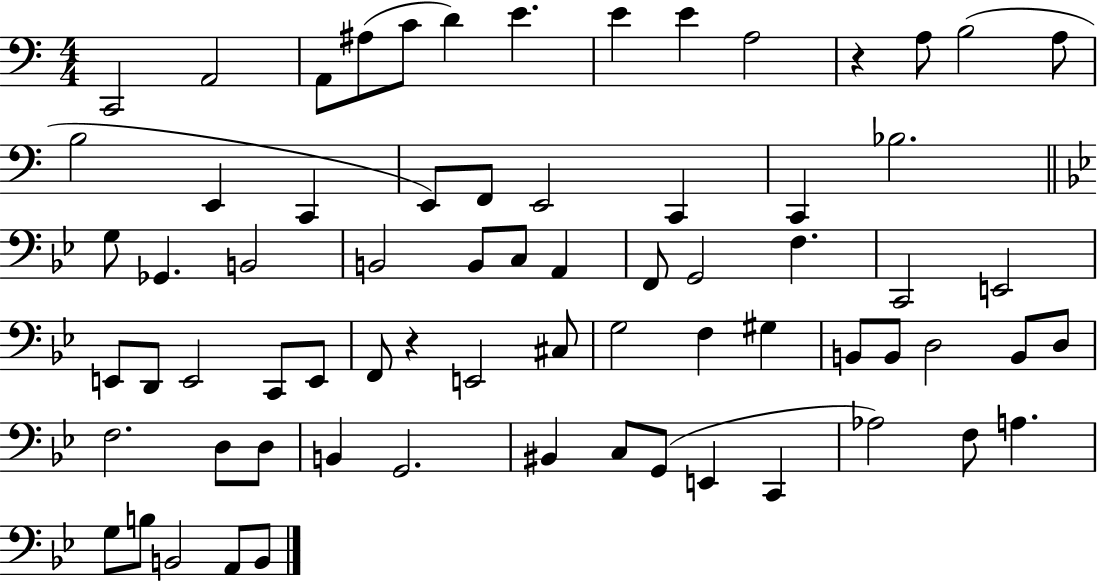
C2/h A2/h A2/e A#3/e C4/e D4/q E4/q. E4/q E4/q A3/h R/q A3/e B3/h A3/e B3/h E2/q C2/q E2/e F2/e E2/h C2/q C2/q Bb3/h. G3/e Gb2/q. B2/h B2/h B2/e C3/e A2/q F2/e G2/h F3/q. C2/h E2/h E2/e D2/e E2/h C2/e E2/e F2/e R/q E2/h C#3/e G3/h F3/q G#3/q B2/e B2/e D3/h B2/e D3/e F3/h. D3/e D3/e B2/q G2/h. B#2/q C3/e G2/e E2/q C2/q Ab3/h F3/e A3/q. G3/e B3/e B2/h A2/e B2/e